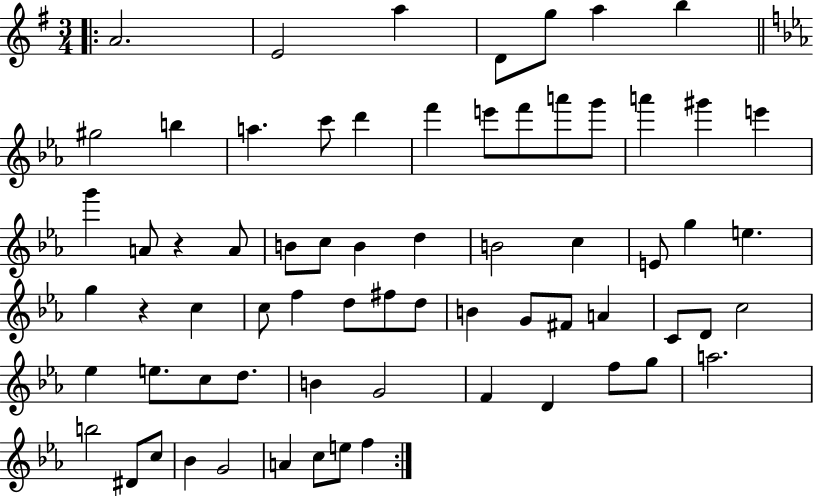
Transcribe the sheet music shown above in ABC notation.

X:1
T:
M:3/4
L:1/8
K:G
|: A6 | E4 a2 | D g a2 b2 ||
K:Eb
^g4 =b2 | =a3 c' d'2 | f'2 =e' f' =a' g' | =a'2 ^g'2 =e'2 |
g'2 =A z2 =A | =B c =B2 d2 | =B4 c2 | =E g2 =e3 |
g2 z2 c2 | c f2 d ^f d | =B2 G ^F =A2 | C D c4 |
e2 =e3/2 c d3/2 | =B2 G4 | F2 D2 f g | =a6 |
=b4 ^D c | B2 G4 | =A2 c =e f2 :|